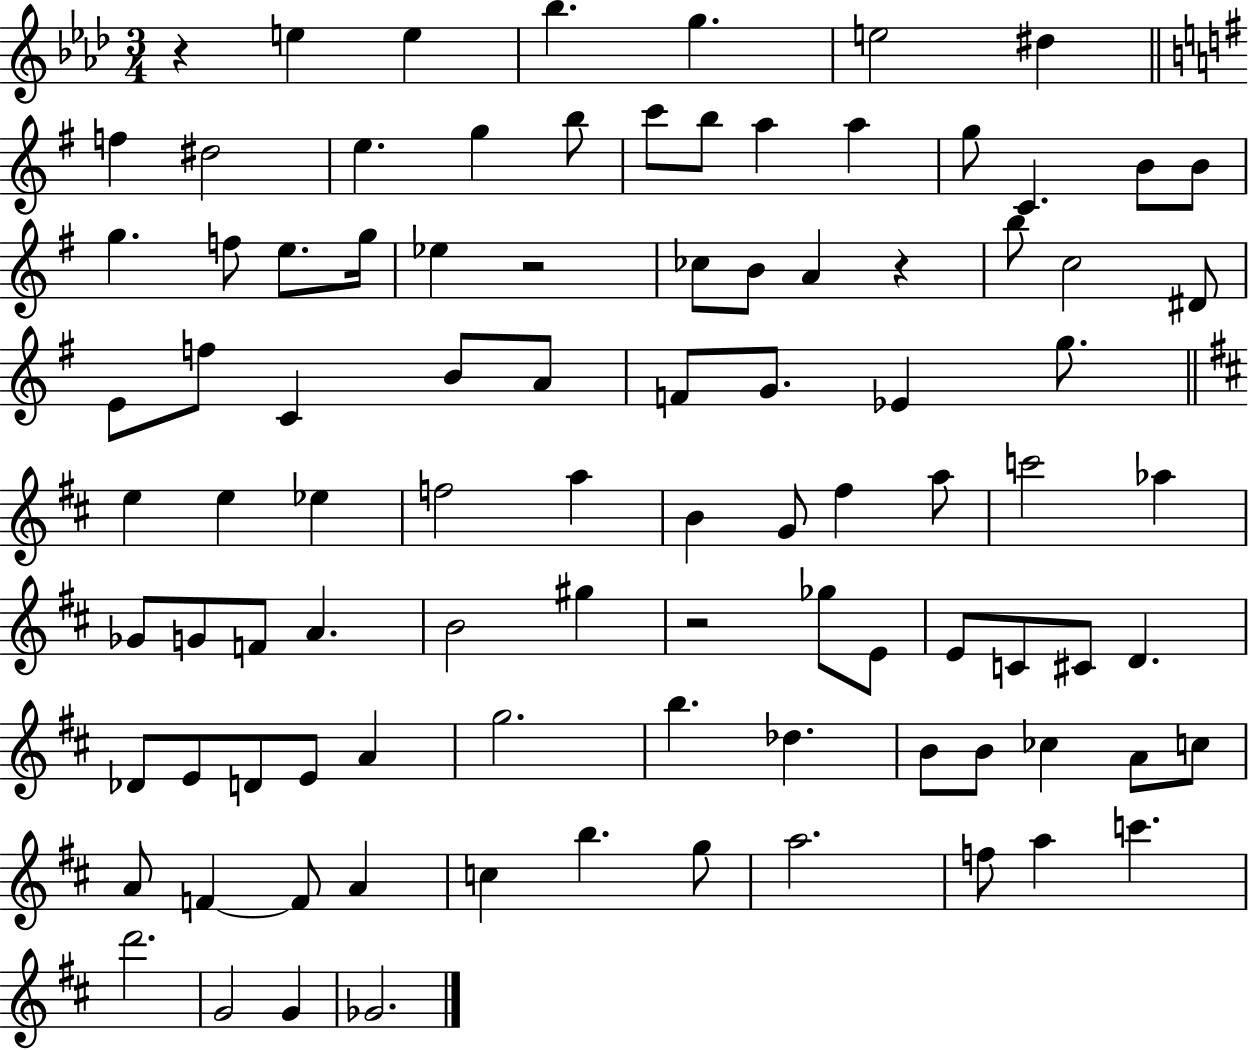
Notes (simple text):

R/q E5/q E5/q Bb5/q. G5/q. E5/h D#5/q F5/q D#5/h E5/q. G5/q B5/e C6/e B5/e A5/q A5/q G5/e C4/q. B4/e B4/e G5/q. F5/e E5/e. G5/s Eb5/q R/h Cb5/e B4/e A4/q R/q B5/e C5/h D#4/e E4/e F5/e C4/q B4/e A4/e F4/e G4/e. Eb4/q G5/e. E5/q E5/q Eb5/q F5/h A5/q B4/q G4/e F#5/q A5/e C6/h Ab5/q Gb4/e G4/e F4/e A4/q. B4/h G#5/q R/h Gb5/e E4/e E4/e C4/e C#4/e D4/q. Db4/e E4/e D4/e E4/e A4/q G5/h. B5/q. Db5/q. B4/e B4/e Cb5/q A4/e C5/e A4/e F4/q F4/e A4/q C5/q B5/q. G5/e A5/h. F5/e A5/q C6/q. D6/h. G4/h G4/q Gb4/h.